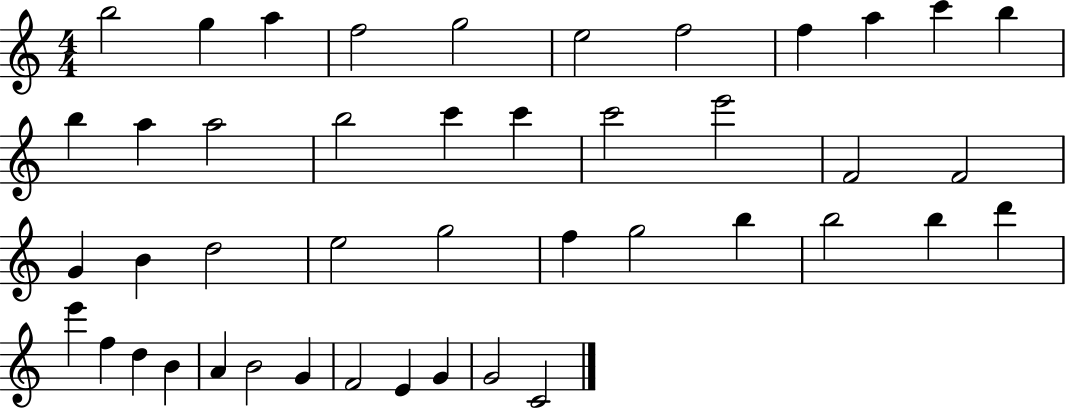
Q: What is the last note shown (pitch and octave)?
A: C4